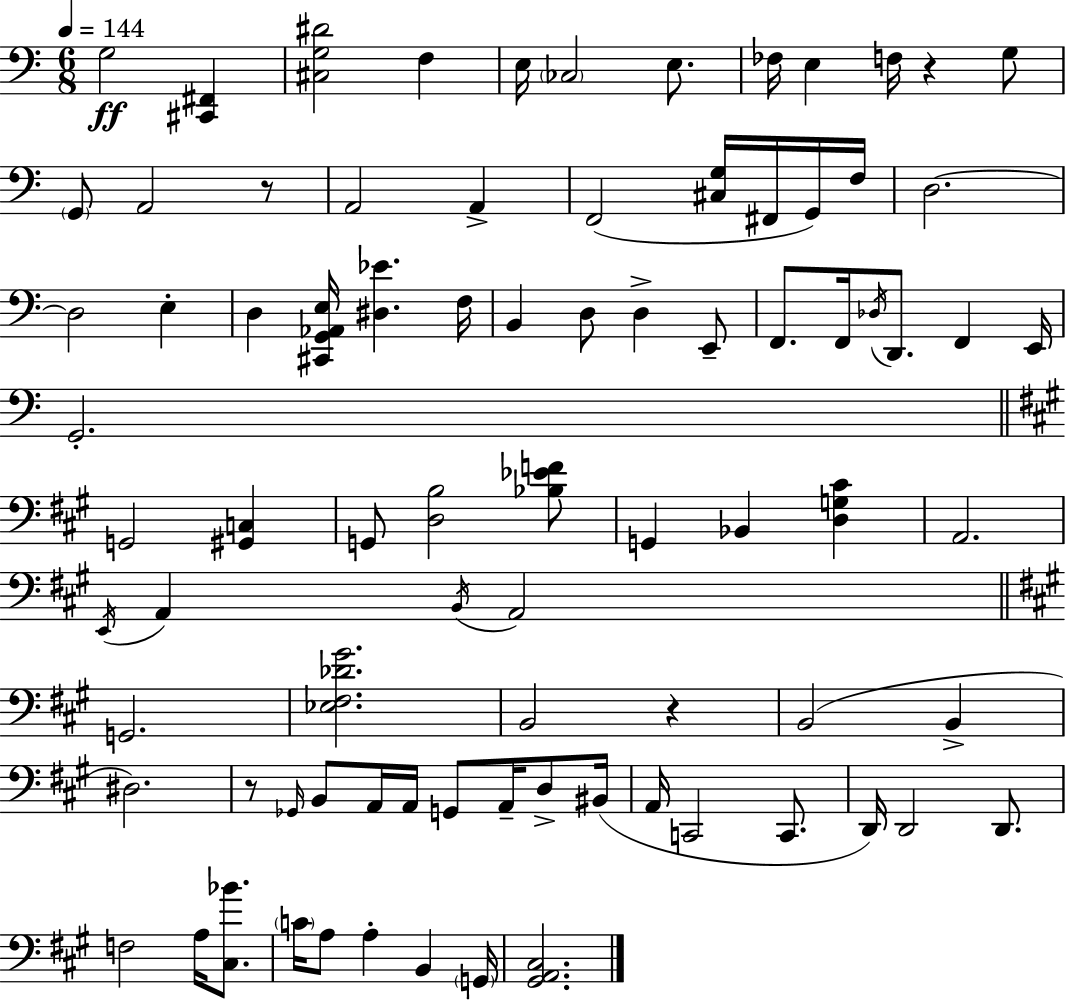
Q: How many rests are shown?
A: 4